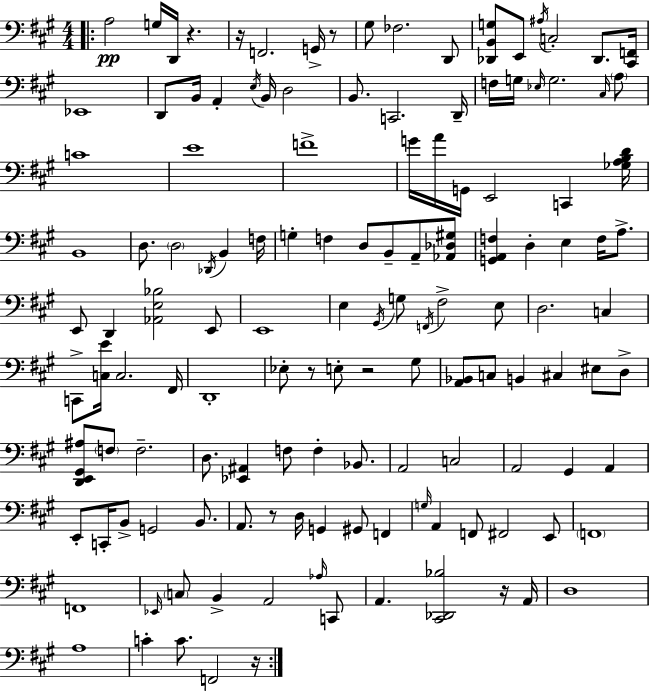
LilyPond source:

{
  \clef bass
  \numericTimeSignature
  \time 4/4
  \key a \major
  \repeat volta 2 { \bar ".|:" a2\pp g16 d,16 r4. | r16 f,2. g,16-> r8 | gis8 fes2. d,8 | <des, b, g>8 e,8 \acciaccatura { ais16 } c2-. des,8. <cis, f,>16 | \break ees,1 | d,8 b,16 a,4-. \acciaccatura { e16 } b,16 d2 | b,8. c,2. d,16-- | f16 g16 \grace { ees16 } g2. \grace { cis16 } \parenthesize a8 | \break c'1 | e'1 | f'1-> | g'16 a'16 g,16 e,2 c,4 <ges a b d'>16 | \break b,1 | d8. \parenthesize d2 \acciaccatura { des,16 } b,4 f16 | g4-. f4 d8 b,8-- a,8-- <aes, des gis>8 | <g, a, f>4 d4-. e4 f16 a8.-> | \break e,8 d,4 <aes, e bes>2 e,8 | e,1 | e4 \acciaccatura { gis,16 } g8 \acciaccatura { f,16 } fis2-> e8 | d2. c4 | \break c,8-> <c e'>16 c2. fis,16 | d,1-. | ees8-. r8 e8-. r2 gis8 | <a, bes,>8 c8 b,4 cis4 eis8 d8-> | \break <d, e, gis, ais>8 \parenthesize f8 f2.-- | d8. <ees, ais,>4 f8 f4-. bes,8. | a,2 c2 | a,2 gis,4 a,4 | \break e,8-. c,16-. b,8-> g,2 b,8. | a,8. r8 d16 g,4 gis,8 f,4 | \grace { g16 } a,4 f,8 fis,2 e,8 | \parenthesize f,1 | \break f,1 | \grace { ees,16 } \parenthesize c8 b,4-> a,2 \grace { aes16 } c,8 | a,4. <cis, des, bes>2 r16 a,16 | d1 | \break a1 | c'4-. c'8. f,2 r16 | }
}